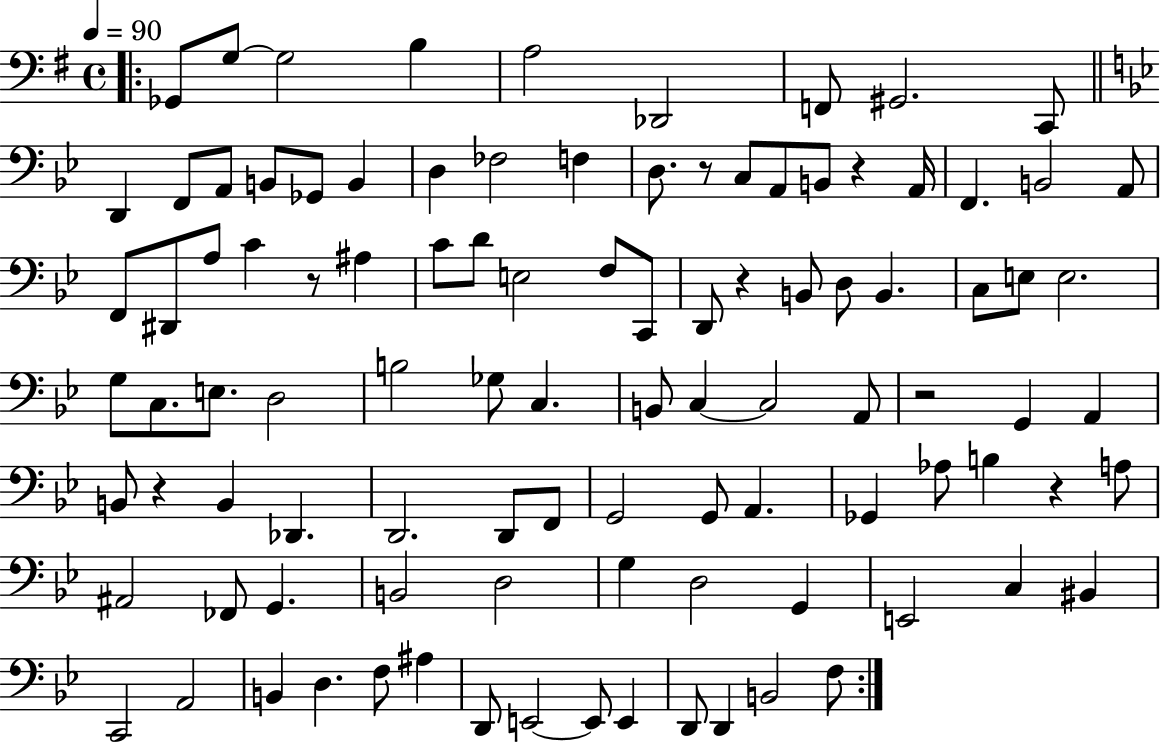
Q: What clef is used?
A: bass